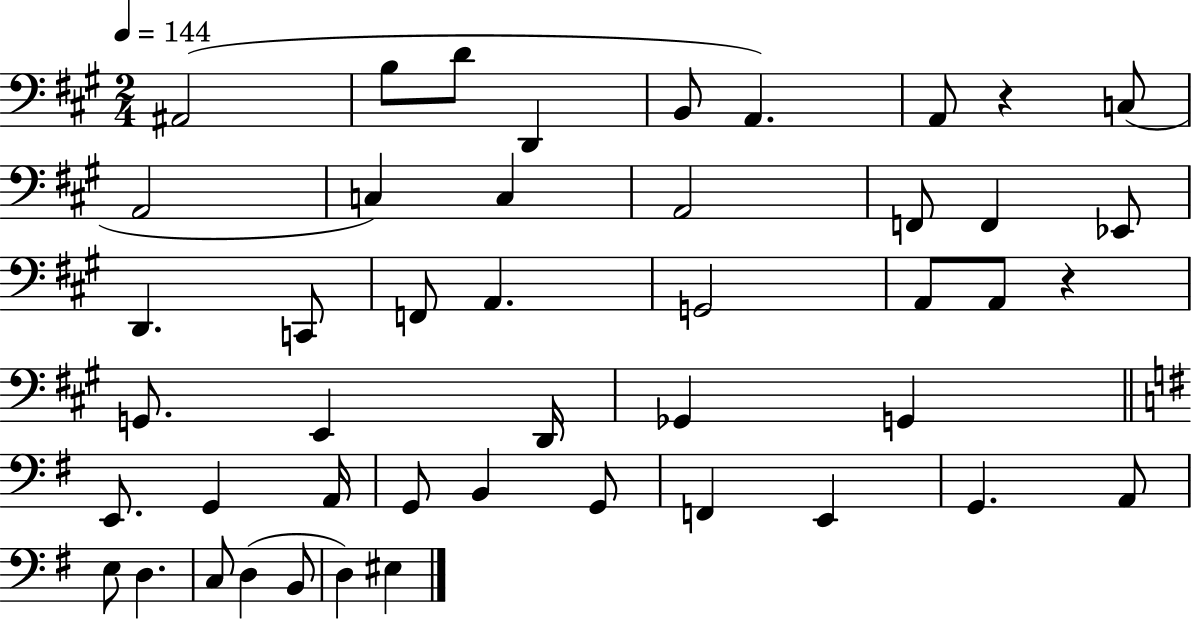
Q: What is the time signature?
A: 2/4